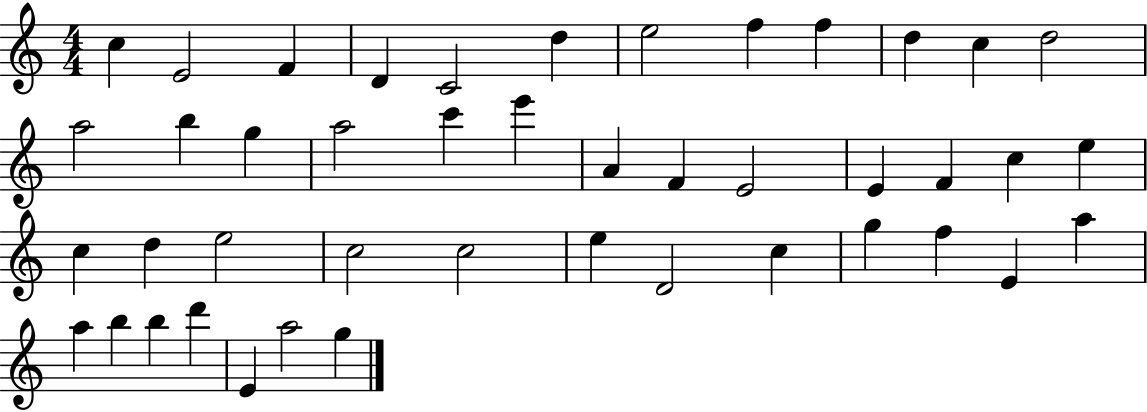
{
  \clef treble
  \numericTimeSignature
  \time 4/4
  \key c \major
  c''4 e'2 f'4 | d'4 c'2 d''4 | e''2 f''4 f''4 | d''4 c''4 d''2 | \break a''2 b''4 g''4 | a''2 c'''4 e'''4 | a'4 f'4 e'2 | e'4 f'4 c''4 e''4 | \break c''4 d''4 e''2 | c''2 c''2 | e''4 d'2 c''4 | g''4 f''4 e'4 a''4 | \break a''4 b''4 b''4 d'''4 | e'4 a''2 g''4 | \bar "|."
}